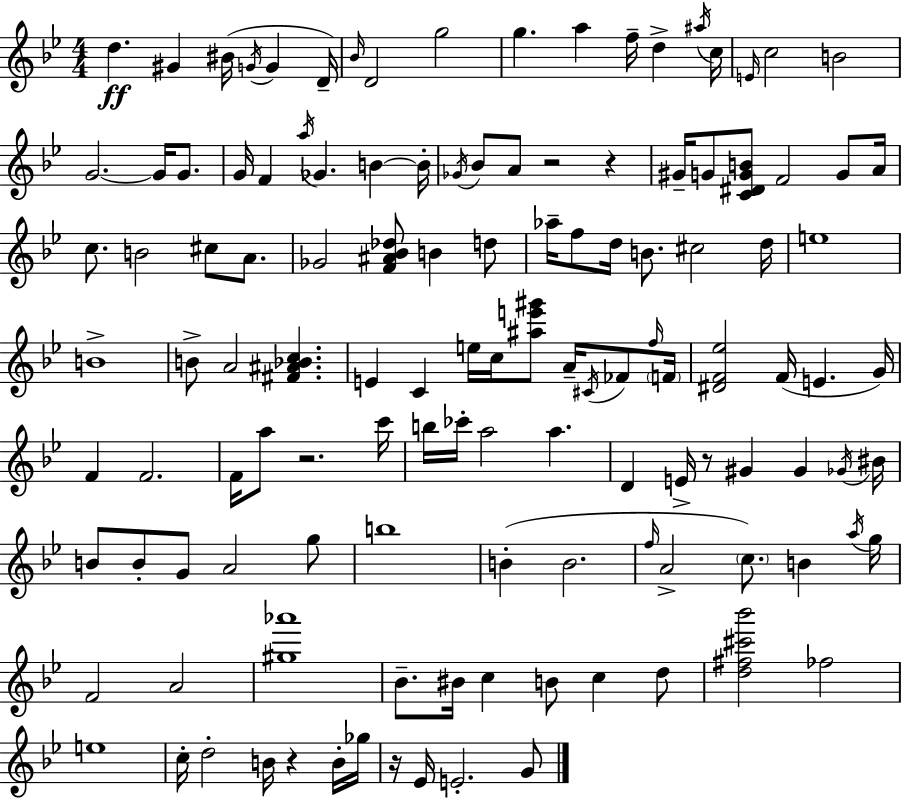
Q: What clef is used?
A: treble